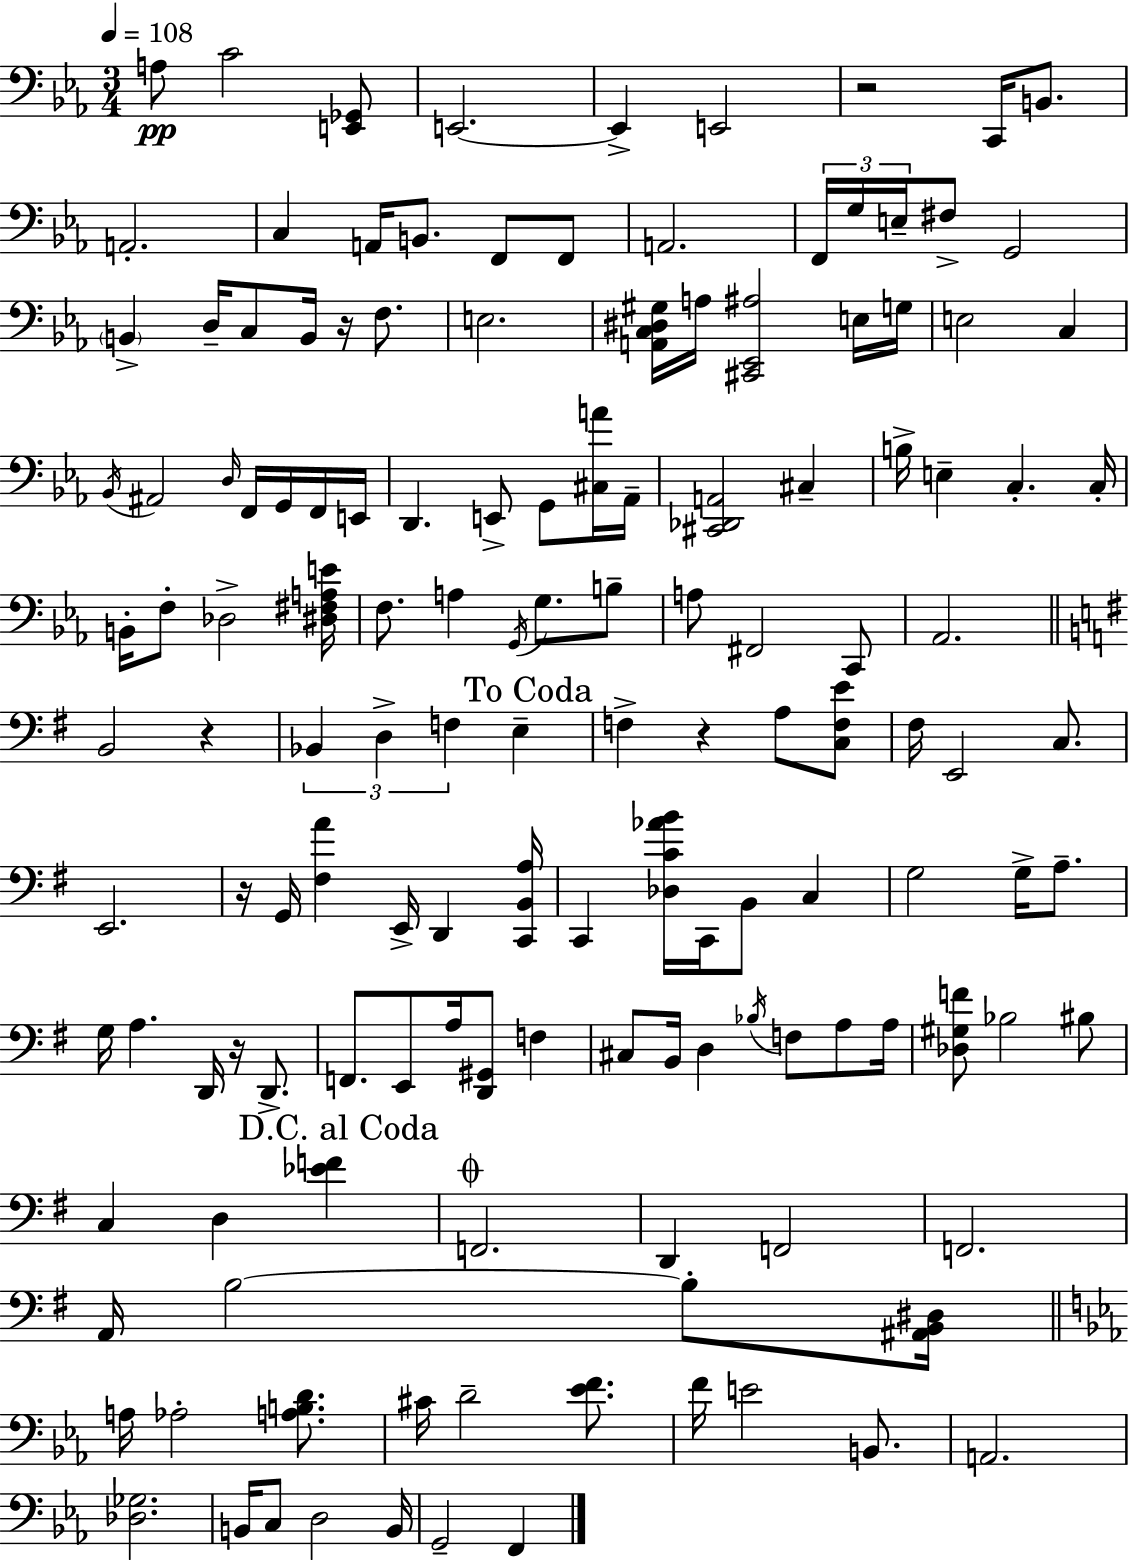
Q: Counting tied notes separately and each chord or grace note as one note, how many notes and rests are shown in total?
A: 142